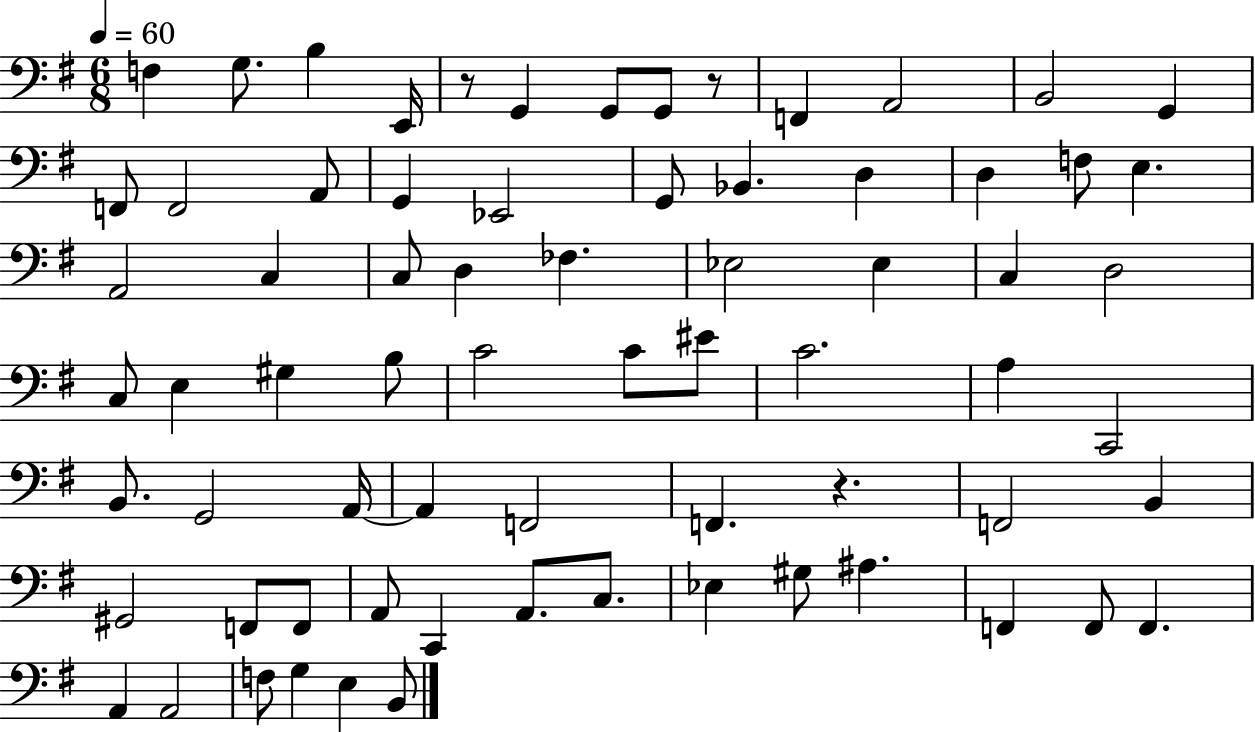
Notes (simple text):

F3/q G3/e. B3/q E2/s R/e G2/q G2/e G2/e R/e F2/q A2/h B2/h G2/q F2/e F2/h A2/e G2/q Eb2/h G2/e Bb2/q. D3/q D3/q F3/e E3/q. A2/h C3/q C3/e D3/q Fb3/q. Eb3/h Eb3/q C3/q D3/h C3/e E3/q G#3/q B3/e C4/h C4/e E#4/e C4/h. A3/q C2/h B2/e. G2/h A2/s A2/q F2/h F2/q. R/q. F2/h B2/q G#2/h F2/e F2/e A2/e C2/q A2/e. C3/e. Eb3/q G#3/e A#3/q. F2/q F2/e F2/q. A2/q A2/h F3/e G3/q E3/q B2/e